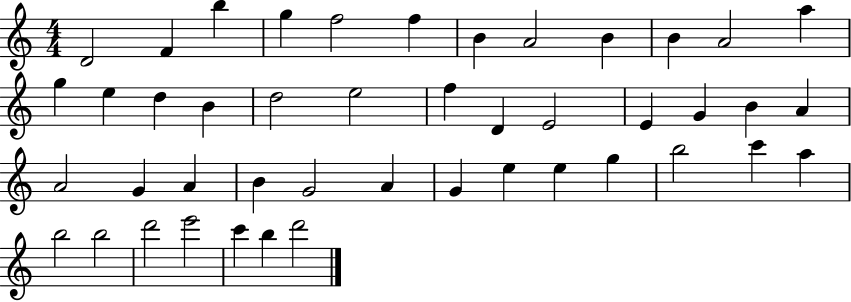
X:1
T:
M:4/4
L:1/8
K:C
D4 F2 b2 | g2 f4 f2 | B2 A4 B2 | B2 A4 a2 |
g2 e2 d2 B2 | d4 e4 | f2 D2 E4 | E2 G2 B2 A2 |
A4 G2 A2 | B2 G4 A2 | G2 e2 e2 g2 | b4 c'2 a2 |
b4 b4 | d'4 e'4 | c'2 b2 d'4 |]